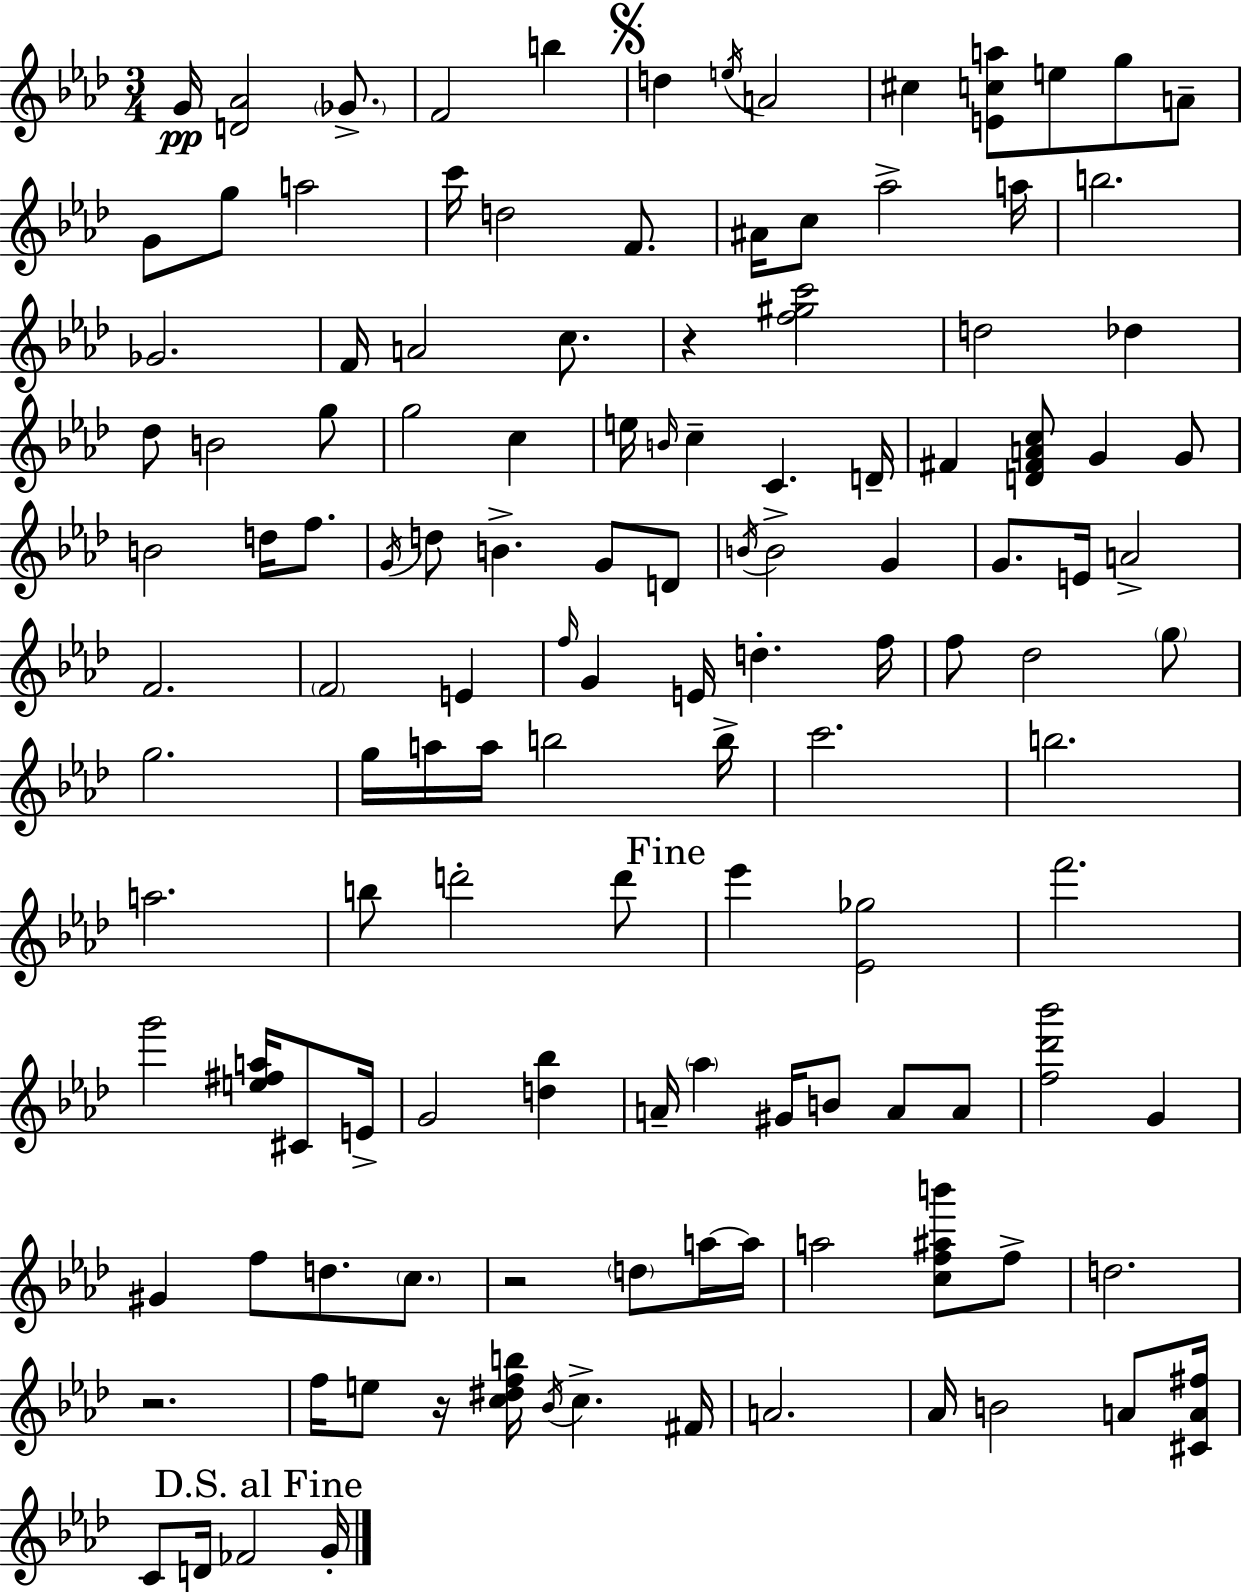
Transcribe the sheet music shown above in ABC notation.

X:1
T:
M:3/4
L:1/8
K:Fm
!pp!G/2 [=DA]4 !accent!_G3/2 | F4 =b2 !segno!| =d2 {/=e/2} =A4 | ^c2 [=E=c=a] =e g !tenuto!=A |
G g =a4 | c'/2 =d4 F3/2 | ^A/2 c !accent!_a4 =a/2 | =b6 |
_G6 | F/2 =A4 c3/2 | z2 [f^gc']4 | =d4 _d2 |
d =B4 g | g4 c2 | =e/2 {=B/2} !tenuto!c2 C3 !tenuto!=D/2 | ^F2 [=D^F=Ac] G2 G |
=B4 =d/2 f3/2 | {/G/2} =d !accent!=B3 G =D | {/=B/2} !accent!=B4 G2 | G3/2 =E/2 !accent!=A4 |
F6 | F4 =E2 | {f/2} G2 =E/2 .=d3 f/2 | f d4 g |
g6 | g/2 =a/2 =a/2 =b4 !accent!=b/2 | c'6 | =b6 |
=a6 | =b .=d'4 =d' "^Fine"| e'2 [E_g]4 | f'6 |
g'4 [=e^f=a]/2 ^C !accent!=E/2 | G4 [=db]2 | !tenuto!=A/2 _a2 ^G/2 =B =A =A | [fd'b']4 G2 |
^G2 f =d3/2 c3/2 | z4 =d =a/2- =a/2 | =a4 [cf^a=b'] !accent!f | =d6 |
z6 | f/2 =e z/2 [c^df=b]/2 {/_B/2} !accent!c3 ^F/2 | =A6 | A/2 =B4 =A [^C=A^f]/2 |
C =D/2 _F4 .G/2 "^D.S. al Fine"|]